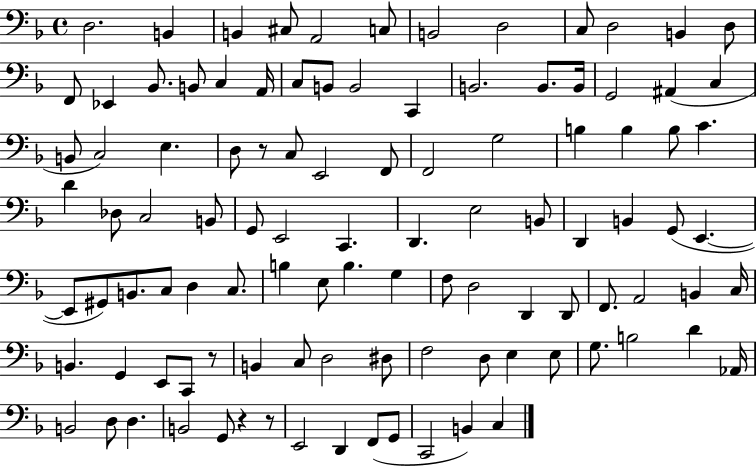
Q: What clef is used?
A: bass